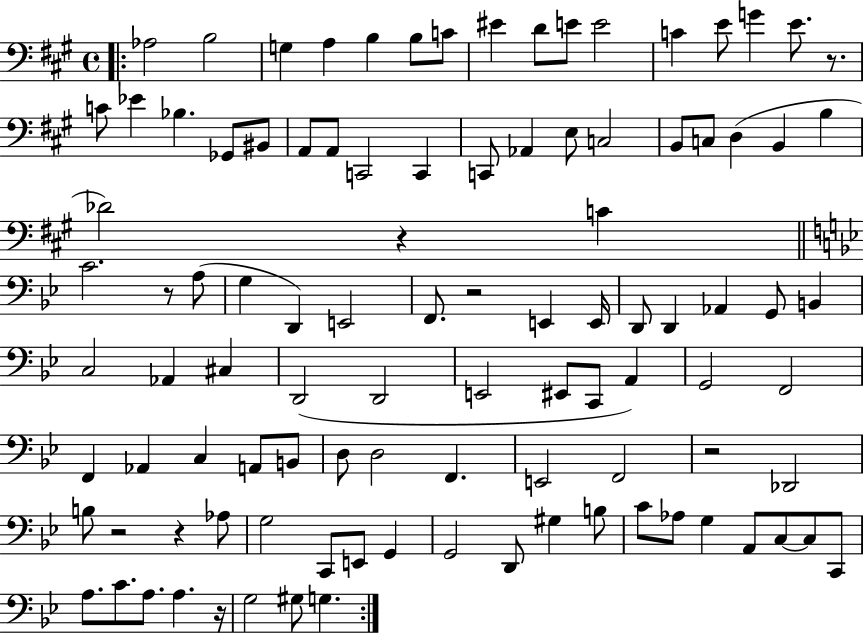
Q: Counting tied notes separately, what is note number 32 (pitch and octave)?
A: B2